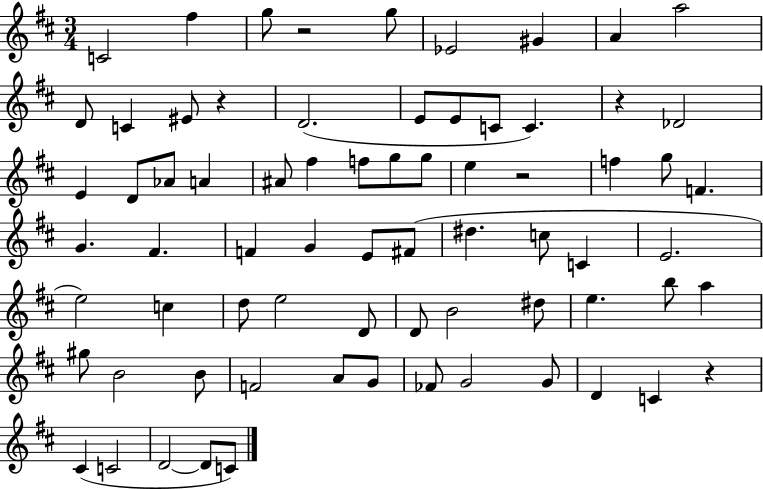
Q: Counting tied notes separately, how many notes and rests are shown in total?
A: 72